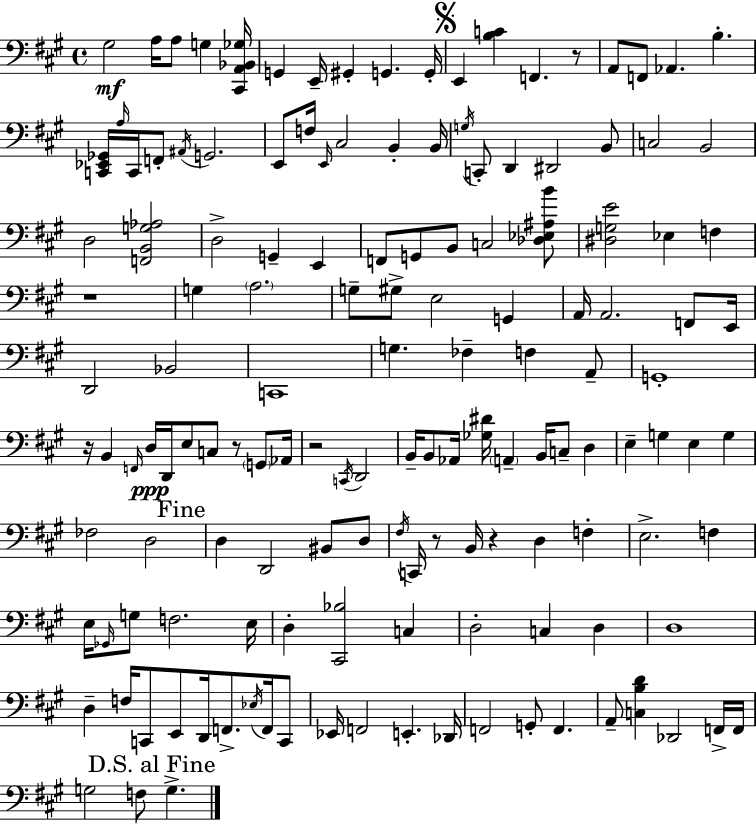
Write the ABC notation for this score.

X:1
T:
M:C
L:1/8
K:A clef=bass
!mf!G,4 A,/2 A, =G,2 [C,,A,,_B,,_G,]/2 | =G,,2 !tenuto!E,,/2 .^G,,2 =G,,3 .=G,,/2 !segno!| E,,2 [B,=C]2 =F,,3 z | A,, =F,, _A,,3 .B,3 |
[=C,,_E,,_G,,]/2 {A,/2} =C,,/2 .=F,, {/^A,,/2} =G,,6 | E,, =F,/2 {E,,/2} C,4 .B,,2 B,,/2 | {/=G,/2} .=C,, D,,2 ^D,,4 B,, | =C,4 B,,4 |
D,4 [=F,,B,,=G,_A,]4 | !accent!D,4 !tenuto!=G,,2 E,,2 | =F,, =G,, B,, =C,4 [_D,_E,^A,B] | [^D,=G,E]4 _E,2 =F,2 |
z8 | =G,2 A,6 | !tenuto!=G, !accent!^G, E,4 =G,,2 | A,,/2 A,,6 =F,, E,,/2 |
D,,4 _B,,4 | =C,,8 | =G,3 !tenuto!_F,2 =F,2 !tenuto!A,, | .=G,,8 |
z/2 B,,2 {=F,,/2} !ppp!D,/2 D,,/2 E, =C, z =G,, _A,,/2 | z4 {/=C,,/2} D,,4 | !tenuto!B,,/2 B,, _A,,/2 [_G,^D]/2 !tenuto!=A,,2 B,,/2 !tenuto!=C, =D,2 | !tenuto!E,2 =G,2 E,2 =G,2 |
_F,4 D,4 "^Fine"| D,2 D,,4 ^B,, D, | {/F,/2} =C,,/2 z B,,/2 z2 D,2 .=F,2 | !accent!E,6 =F,2 |
E,/2 {_G,,/2} =G, =F,6 E,/2 | .D,2 [C,,_B,]4 =C,2 | .D,4 =C,2 D,2 | D,8 |
!tenuto!D,2 =F,/2 =C,, E,, D,,/2 !accent!=F,,3/2 {/_E,/2} =F,,/2 =C,, | _E,,/2 =F,,4 .=E,,3 _D,,/2 | =F,,4 .=G,, =F,,3 | !tenuto!A,, [=C,B,D]2 _D,,4 !accent!=F,,/2 =F,,/2 |
=G,4 =F, !accent!=G,3 "^D.S. al Fine"|]